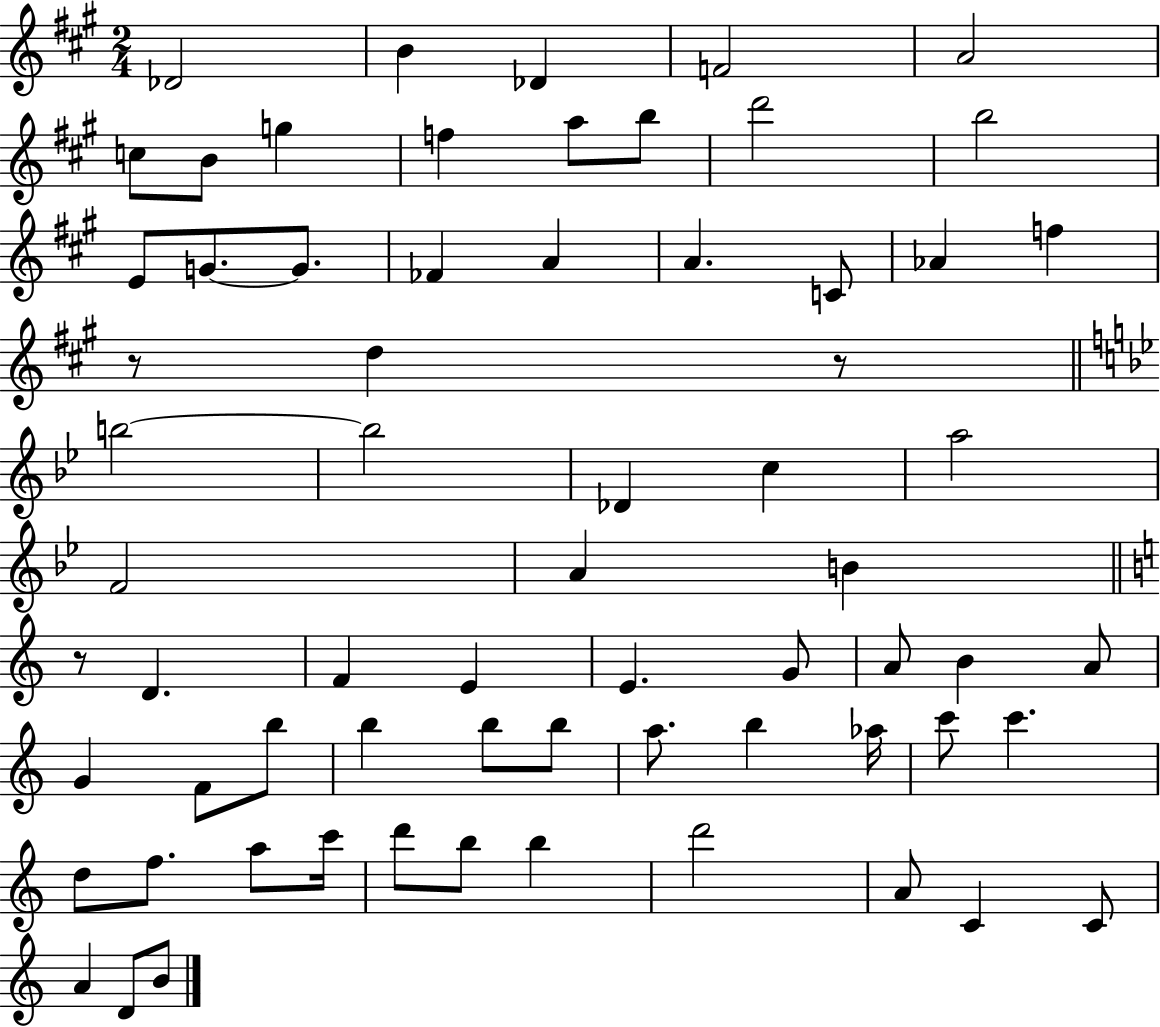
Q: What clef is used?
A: treble